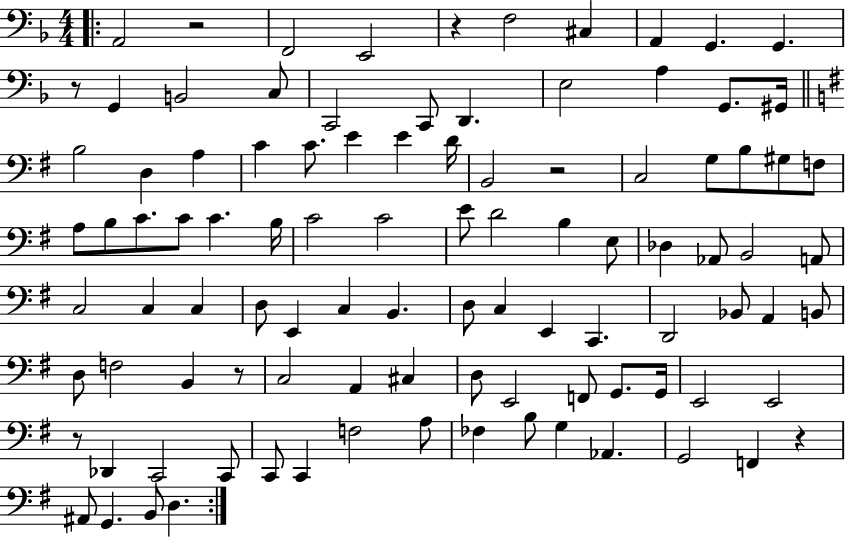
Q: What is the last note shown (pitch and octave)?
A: D3